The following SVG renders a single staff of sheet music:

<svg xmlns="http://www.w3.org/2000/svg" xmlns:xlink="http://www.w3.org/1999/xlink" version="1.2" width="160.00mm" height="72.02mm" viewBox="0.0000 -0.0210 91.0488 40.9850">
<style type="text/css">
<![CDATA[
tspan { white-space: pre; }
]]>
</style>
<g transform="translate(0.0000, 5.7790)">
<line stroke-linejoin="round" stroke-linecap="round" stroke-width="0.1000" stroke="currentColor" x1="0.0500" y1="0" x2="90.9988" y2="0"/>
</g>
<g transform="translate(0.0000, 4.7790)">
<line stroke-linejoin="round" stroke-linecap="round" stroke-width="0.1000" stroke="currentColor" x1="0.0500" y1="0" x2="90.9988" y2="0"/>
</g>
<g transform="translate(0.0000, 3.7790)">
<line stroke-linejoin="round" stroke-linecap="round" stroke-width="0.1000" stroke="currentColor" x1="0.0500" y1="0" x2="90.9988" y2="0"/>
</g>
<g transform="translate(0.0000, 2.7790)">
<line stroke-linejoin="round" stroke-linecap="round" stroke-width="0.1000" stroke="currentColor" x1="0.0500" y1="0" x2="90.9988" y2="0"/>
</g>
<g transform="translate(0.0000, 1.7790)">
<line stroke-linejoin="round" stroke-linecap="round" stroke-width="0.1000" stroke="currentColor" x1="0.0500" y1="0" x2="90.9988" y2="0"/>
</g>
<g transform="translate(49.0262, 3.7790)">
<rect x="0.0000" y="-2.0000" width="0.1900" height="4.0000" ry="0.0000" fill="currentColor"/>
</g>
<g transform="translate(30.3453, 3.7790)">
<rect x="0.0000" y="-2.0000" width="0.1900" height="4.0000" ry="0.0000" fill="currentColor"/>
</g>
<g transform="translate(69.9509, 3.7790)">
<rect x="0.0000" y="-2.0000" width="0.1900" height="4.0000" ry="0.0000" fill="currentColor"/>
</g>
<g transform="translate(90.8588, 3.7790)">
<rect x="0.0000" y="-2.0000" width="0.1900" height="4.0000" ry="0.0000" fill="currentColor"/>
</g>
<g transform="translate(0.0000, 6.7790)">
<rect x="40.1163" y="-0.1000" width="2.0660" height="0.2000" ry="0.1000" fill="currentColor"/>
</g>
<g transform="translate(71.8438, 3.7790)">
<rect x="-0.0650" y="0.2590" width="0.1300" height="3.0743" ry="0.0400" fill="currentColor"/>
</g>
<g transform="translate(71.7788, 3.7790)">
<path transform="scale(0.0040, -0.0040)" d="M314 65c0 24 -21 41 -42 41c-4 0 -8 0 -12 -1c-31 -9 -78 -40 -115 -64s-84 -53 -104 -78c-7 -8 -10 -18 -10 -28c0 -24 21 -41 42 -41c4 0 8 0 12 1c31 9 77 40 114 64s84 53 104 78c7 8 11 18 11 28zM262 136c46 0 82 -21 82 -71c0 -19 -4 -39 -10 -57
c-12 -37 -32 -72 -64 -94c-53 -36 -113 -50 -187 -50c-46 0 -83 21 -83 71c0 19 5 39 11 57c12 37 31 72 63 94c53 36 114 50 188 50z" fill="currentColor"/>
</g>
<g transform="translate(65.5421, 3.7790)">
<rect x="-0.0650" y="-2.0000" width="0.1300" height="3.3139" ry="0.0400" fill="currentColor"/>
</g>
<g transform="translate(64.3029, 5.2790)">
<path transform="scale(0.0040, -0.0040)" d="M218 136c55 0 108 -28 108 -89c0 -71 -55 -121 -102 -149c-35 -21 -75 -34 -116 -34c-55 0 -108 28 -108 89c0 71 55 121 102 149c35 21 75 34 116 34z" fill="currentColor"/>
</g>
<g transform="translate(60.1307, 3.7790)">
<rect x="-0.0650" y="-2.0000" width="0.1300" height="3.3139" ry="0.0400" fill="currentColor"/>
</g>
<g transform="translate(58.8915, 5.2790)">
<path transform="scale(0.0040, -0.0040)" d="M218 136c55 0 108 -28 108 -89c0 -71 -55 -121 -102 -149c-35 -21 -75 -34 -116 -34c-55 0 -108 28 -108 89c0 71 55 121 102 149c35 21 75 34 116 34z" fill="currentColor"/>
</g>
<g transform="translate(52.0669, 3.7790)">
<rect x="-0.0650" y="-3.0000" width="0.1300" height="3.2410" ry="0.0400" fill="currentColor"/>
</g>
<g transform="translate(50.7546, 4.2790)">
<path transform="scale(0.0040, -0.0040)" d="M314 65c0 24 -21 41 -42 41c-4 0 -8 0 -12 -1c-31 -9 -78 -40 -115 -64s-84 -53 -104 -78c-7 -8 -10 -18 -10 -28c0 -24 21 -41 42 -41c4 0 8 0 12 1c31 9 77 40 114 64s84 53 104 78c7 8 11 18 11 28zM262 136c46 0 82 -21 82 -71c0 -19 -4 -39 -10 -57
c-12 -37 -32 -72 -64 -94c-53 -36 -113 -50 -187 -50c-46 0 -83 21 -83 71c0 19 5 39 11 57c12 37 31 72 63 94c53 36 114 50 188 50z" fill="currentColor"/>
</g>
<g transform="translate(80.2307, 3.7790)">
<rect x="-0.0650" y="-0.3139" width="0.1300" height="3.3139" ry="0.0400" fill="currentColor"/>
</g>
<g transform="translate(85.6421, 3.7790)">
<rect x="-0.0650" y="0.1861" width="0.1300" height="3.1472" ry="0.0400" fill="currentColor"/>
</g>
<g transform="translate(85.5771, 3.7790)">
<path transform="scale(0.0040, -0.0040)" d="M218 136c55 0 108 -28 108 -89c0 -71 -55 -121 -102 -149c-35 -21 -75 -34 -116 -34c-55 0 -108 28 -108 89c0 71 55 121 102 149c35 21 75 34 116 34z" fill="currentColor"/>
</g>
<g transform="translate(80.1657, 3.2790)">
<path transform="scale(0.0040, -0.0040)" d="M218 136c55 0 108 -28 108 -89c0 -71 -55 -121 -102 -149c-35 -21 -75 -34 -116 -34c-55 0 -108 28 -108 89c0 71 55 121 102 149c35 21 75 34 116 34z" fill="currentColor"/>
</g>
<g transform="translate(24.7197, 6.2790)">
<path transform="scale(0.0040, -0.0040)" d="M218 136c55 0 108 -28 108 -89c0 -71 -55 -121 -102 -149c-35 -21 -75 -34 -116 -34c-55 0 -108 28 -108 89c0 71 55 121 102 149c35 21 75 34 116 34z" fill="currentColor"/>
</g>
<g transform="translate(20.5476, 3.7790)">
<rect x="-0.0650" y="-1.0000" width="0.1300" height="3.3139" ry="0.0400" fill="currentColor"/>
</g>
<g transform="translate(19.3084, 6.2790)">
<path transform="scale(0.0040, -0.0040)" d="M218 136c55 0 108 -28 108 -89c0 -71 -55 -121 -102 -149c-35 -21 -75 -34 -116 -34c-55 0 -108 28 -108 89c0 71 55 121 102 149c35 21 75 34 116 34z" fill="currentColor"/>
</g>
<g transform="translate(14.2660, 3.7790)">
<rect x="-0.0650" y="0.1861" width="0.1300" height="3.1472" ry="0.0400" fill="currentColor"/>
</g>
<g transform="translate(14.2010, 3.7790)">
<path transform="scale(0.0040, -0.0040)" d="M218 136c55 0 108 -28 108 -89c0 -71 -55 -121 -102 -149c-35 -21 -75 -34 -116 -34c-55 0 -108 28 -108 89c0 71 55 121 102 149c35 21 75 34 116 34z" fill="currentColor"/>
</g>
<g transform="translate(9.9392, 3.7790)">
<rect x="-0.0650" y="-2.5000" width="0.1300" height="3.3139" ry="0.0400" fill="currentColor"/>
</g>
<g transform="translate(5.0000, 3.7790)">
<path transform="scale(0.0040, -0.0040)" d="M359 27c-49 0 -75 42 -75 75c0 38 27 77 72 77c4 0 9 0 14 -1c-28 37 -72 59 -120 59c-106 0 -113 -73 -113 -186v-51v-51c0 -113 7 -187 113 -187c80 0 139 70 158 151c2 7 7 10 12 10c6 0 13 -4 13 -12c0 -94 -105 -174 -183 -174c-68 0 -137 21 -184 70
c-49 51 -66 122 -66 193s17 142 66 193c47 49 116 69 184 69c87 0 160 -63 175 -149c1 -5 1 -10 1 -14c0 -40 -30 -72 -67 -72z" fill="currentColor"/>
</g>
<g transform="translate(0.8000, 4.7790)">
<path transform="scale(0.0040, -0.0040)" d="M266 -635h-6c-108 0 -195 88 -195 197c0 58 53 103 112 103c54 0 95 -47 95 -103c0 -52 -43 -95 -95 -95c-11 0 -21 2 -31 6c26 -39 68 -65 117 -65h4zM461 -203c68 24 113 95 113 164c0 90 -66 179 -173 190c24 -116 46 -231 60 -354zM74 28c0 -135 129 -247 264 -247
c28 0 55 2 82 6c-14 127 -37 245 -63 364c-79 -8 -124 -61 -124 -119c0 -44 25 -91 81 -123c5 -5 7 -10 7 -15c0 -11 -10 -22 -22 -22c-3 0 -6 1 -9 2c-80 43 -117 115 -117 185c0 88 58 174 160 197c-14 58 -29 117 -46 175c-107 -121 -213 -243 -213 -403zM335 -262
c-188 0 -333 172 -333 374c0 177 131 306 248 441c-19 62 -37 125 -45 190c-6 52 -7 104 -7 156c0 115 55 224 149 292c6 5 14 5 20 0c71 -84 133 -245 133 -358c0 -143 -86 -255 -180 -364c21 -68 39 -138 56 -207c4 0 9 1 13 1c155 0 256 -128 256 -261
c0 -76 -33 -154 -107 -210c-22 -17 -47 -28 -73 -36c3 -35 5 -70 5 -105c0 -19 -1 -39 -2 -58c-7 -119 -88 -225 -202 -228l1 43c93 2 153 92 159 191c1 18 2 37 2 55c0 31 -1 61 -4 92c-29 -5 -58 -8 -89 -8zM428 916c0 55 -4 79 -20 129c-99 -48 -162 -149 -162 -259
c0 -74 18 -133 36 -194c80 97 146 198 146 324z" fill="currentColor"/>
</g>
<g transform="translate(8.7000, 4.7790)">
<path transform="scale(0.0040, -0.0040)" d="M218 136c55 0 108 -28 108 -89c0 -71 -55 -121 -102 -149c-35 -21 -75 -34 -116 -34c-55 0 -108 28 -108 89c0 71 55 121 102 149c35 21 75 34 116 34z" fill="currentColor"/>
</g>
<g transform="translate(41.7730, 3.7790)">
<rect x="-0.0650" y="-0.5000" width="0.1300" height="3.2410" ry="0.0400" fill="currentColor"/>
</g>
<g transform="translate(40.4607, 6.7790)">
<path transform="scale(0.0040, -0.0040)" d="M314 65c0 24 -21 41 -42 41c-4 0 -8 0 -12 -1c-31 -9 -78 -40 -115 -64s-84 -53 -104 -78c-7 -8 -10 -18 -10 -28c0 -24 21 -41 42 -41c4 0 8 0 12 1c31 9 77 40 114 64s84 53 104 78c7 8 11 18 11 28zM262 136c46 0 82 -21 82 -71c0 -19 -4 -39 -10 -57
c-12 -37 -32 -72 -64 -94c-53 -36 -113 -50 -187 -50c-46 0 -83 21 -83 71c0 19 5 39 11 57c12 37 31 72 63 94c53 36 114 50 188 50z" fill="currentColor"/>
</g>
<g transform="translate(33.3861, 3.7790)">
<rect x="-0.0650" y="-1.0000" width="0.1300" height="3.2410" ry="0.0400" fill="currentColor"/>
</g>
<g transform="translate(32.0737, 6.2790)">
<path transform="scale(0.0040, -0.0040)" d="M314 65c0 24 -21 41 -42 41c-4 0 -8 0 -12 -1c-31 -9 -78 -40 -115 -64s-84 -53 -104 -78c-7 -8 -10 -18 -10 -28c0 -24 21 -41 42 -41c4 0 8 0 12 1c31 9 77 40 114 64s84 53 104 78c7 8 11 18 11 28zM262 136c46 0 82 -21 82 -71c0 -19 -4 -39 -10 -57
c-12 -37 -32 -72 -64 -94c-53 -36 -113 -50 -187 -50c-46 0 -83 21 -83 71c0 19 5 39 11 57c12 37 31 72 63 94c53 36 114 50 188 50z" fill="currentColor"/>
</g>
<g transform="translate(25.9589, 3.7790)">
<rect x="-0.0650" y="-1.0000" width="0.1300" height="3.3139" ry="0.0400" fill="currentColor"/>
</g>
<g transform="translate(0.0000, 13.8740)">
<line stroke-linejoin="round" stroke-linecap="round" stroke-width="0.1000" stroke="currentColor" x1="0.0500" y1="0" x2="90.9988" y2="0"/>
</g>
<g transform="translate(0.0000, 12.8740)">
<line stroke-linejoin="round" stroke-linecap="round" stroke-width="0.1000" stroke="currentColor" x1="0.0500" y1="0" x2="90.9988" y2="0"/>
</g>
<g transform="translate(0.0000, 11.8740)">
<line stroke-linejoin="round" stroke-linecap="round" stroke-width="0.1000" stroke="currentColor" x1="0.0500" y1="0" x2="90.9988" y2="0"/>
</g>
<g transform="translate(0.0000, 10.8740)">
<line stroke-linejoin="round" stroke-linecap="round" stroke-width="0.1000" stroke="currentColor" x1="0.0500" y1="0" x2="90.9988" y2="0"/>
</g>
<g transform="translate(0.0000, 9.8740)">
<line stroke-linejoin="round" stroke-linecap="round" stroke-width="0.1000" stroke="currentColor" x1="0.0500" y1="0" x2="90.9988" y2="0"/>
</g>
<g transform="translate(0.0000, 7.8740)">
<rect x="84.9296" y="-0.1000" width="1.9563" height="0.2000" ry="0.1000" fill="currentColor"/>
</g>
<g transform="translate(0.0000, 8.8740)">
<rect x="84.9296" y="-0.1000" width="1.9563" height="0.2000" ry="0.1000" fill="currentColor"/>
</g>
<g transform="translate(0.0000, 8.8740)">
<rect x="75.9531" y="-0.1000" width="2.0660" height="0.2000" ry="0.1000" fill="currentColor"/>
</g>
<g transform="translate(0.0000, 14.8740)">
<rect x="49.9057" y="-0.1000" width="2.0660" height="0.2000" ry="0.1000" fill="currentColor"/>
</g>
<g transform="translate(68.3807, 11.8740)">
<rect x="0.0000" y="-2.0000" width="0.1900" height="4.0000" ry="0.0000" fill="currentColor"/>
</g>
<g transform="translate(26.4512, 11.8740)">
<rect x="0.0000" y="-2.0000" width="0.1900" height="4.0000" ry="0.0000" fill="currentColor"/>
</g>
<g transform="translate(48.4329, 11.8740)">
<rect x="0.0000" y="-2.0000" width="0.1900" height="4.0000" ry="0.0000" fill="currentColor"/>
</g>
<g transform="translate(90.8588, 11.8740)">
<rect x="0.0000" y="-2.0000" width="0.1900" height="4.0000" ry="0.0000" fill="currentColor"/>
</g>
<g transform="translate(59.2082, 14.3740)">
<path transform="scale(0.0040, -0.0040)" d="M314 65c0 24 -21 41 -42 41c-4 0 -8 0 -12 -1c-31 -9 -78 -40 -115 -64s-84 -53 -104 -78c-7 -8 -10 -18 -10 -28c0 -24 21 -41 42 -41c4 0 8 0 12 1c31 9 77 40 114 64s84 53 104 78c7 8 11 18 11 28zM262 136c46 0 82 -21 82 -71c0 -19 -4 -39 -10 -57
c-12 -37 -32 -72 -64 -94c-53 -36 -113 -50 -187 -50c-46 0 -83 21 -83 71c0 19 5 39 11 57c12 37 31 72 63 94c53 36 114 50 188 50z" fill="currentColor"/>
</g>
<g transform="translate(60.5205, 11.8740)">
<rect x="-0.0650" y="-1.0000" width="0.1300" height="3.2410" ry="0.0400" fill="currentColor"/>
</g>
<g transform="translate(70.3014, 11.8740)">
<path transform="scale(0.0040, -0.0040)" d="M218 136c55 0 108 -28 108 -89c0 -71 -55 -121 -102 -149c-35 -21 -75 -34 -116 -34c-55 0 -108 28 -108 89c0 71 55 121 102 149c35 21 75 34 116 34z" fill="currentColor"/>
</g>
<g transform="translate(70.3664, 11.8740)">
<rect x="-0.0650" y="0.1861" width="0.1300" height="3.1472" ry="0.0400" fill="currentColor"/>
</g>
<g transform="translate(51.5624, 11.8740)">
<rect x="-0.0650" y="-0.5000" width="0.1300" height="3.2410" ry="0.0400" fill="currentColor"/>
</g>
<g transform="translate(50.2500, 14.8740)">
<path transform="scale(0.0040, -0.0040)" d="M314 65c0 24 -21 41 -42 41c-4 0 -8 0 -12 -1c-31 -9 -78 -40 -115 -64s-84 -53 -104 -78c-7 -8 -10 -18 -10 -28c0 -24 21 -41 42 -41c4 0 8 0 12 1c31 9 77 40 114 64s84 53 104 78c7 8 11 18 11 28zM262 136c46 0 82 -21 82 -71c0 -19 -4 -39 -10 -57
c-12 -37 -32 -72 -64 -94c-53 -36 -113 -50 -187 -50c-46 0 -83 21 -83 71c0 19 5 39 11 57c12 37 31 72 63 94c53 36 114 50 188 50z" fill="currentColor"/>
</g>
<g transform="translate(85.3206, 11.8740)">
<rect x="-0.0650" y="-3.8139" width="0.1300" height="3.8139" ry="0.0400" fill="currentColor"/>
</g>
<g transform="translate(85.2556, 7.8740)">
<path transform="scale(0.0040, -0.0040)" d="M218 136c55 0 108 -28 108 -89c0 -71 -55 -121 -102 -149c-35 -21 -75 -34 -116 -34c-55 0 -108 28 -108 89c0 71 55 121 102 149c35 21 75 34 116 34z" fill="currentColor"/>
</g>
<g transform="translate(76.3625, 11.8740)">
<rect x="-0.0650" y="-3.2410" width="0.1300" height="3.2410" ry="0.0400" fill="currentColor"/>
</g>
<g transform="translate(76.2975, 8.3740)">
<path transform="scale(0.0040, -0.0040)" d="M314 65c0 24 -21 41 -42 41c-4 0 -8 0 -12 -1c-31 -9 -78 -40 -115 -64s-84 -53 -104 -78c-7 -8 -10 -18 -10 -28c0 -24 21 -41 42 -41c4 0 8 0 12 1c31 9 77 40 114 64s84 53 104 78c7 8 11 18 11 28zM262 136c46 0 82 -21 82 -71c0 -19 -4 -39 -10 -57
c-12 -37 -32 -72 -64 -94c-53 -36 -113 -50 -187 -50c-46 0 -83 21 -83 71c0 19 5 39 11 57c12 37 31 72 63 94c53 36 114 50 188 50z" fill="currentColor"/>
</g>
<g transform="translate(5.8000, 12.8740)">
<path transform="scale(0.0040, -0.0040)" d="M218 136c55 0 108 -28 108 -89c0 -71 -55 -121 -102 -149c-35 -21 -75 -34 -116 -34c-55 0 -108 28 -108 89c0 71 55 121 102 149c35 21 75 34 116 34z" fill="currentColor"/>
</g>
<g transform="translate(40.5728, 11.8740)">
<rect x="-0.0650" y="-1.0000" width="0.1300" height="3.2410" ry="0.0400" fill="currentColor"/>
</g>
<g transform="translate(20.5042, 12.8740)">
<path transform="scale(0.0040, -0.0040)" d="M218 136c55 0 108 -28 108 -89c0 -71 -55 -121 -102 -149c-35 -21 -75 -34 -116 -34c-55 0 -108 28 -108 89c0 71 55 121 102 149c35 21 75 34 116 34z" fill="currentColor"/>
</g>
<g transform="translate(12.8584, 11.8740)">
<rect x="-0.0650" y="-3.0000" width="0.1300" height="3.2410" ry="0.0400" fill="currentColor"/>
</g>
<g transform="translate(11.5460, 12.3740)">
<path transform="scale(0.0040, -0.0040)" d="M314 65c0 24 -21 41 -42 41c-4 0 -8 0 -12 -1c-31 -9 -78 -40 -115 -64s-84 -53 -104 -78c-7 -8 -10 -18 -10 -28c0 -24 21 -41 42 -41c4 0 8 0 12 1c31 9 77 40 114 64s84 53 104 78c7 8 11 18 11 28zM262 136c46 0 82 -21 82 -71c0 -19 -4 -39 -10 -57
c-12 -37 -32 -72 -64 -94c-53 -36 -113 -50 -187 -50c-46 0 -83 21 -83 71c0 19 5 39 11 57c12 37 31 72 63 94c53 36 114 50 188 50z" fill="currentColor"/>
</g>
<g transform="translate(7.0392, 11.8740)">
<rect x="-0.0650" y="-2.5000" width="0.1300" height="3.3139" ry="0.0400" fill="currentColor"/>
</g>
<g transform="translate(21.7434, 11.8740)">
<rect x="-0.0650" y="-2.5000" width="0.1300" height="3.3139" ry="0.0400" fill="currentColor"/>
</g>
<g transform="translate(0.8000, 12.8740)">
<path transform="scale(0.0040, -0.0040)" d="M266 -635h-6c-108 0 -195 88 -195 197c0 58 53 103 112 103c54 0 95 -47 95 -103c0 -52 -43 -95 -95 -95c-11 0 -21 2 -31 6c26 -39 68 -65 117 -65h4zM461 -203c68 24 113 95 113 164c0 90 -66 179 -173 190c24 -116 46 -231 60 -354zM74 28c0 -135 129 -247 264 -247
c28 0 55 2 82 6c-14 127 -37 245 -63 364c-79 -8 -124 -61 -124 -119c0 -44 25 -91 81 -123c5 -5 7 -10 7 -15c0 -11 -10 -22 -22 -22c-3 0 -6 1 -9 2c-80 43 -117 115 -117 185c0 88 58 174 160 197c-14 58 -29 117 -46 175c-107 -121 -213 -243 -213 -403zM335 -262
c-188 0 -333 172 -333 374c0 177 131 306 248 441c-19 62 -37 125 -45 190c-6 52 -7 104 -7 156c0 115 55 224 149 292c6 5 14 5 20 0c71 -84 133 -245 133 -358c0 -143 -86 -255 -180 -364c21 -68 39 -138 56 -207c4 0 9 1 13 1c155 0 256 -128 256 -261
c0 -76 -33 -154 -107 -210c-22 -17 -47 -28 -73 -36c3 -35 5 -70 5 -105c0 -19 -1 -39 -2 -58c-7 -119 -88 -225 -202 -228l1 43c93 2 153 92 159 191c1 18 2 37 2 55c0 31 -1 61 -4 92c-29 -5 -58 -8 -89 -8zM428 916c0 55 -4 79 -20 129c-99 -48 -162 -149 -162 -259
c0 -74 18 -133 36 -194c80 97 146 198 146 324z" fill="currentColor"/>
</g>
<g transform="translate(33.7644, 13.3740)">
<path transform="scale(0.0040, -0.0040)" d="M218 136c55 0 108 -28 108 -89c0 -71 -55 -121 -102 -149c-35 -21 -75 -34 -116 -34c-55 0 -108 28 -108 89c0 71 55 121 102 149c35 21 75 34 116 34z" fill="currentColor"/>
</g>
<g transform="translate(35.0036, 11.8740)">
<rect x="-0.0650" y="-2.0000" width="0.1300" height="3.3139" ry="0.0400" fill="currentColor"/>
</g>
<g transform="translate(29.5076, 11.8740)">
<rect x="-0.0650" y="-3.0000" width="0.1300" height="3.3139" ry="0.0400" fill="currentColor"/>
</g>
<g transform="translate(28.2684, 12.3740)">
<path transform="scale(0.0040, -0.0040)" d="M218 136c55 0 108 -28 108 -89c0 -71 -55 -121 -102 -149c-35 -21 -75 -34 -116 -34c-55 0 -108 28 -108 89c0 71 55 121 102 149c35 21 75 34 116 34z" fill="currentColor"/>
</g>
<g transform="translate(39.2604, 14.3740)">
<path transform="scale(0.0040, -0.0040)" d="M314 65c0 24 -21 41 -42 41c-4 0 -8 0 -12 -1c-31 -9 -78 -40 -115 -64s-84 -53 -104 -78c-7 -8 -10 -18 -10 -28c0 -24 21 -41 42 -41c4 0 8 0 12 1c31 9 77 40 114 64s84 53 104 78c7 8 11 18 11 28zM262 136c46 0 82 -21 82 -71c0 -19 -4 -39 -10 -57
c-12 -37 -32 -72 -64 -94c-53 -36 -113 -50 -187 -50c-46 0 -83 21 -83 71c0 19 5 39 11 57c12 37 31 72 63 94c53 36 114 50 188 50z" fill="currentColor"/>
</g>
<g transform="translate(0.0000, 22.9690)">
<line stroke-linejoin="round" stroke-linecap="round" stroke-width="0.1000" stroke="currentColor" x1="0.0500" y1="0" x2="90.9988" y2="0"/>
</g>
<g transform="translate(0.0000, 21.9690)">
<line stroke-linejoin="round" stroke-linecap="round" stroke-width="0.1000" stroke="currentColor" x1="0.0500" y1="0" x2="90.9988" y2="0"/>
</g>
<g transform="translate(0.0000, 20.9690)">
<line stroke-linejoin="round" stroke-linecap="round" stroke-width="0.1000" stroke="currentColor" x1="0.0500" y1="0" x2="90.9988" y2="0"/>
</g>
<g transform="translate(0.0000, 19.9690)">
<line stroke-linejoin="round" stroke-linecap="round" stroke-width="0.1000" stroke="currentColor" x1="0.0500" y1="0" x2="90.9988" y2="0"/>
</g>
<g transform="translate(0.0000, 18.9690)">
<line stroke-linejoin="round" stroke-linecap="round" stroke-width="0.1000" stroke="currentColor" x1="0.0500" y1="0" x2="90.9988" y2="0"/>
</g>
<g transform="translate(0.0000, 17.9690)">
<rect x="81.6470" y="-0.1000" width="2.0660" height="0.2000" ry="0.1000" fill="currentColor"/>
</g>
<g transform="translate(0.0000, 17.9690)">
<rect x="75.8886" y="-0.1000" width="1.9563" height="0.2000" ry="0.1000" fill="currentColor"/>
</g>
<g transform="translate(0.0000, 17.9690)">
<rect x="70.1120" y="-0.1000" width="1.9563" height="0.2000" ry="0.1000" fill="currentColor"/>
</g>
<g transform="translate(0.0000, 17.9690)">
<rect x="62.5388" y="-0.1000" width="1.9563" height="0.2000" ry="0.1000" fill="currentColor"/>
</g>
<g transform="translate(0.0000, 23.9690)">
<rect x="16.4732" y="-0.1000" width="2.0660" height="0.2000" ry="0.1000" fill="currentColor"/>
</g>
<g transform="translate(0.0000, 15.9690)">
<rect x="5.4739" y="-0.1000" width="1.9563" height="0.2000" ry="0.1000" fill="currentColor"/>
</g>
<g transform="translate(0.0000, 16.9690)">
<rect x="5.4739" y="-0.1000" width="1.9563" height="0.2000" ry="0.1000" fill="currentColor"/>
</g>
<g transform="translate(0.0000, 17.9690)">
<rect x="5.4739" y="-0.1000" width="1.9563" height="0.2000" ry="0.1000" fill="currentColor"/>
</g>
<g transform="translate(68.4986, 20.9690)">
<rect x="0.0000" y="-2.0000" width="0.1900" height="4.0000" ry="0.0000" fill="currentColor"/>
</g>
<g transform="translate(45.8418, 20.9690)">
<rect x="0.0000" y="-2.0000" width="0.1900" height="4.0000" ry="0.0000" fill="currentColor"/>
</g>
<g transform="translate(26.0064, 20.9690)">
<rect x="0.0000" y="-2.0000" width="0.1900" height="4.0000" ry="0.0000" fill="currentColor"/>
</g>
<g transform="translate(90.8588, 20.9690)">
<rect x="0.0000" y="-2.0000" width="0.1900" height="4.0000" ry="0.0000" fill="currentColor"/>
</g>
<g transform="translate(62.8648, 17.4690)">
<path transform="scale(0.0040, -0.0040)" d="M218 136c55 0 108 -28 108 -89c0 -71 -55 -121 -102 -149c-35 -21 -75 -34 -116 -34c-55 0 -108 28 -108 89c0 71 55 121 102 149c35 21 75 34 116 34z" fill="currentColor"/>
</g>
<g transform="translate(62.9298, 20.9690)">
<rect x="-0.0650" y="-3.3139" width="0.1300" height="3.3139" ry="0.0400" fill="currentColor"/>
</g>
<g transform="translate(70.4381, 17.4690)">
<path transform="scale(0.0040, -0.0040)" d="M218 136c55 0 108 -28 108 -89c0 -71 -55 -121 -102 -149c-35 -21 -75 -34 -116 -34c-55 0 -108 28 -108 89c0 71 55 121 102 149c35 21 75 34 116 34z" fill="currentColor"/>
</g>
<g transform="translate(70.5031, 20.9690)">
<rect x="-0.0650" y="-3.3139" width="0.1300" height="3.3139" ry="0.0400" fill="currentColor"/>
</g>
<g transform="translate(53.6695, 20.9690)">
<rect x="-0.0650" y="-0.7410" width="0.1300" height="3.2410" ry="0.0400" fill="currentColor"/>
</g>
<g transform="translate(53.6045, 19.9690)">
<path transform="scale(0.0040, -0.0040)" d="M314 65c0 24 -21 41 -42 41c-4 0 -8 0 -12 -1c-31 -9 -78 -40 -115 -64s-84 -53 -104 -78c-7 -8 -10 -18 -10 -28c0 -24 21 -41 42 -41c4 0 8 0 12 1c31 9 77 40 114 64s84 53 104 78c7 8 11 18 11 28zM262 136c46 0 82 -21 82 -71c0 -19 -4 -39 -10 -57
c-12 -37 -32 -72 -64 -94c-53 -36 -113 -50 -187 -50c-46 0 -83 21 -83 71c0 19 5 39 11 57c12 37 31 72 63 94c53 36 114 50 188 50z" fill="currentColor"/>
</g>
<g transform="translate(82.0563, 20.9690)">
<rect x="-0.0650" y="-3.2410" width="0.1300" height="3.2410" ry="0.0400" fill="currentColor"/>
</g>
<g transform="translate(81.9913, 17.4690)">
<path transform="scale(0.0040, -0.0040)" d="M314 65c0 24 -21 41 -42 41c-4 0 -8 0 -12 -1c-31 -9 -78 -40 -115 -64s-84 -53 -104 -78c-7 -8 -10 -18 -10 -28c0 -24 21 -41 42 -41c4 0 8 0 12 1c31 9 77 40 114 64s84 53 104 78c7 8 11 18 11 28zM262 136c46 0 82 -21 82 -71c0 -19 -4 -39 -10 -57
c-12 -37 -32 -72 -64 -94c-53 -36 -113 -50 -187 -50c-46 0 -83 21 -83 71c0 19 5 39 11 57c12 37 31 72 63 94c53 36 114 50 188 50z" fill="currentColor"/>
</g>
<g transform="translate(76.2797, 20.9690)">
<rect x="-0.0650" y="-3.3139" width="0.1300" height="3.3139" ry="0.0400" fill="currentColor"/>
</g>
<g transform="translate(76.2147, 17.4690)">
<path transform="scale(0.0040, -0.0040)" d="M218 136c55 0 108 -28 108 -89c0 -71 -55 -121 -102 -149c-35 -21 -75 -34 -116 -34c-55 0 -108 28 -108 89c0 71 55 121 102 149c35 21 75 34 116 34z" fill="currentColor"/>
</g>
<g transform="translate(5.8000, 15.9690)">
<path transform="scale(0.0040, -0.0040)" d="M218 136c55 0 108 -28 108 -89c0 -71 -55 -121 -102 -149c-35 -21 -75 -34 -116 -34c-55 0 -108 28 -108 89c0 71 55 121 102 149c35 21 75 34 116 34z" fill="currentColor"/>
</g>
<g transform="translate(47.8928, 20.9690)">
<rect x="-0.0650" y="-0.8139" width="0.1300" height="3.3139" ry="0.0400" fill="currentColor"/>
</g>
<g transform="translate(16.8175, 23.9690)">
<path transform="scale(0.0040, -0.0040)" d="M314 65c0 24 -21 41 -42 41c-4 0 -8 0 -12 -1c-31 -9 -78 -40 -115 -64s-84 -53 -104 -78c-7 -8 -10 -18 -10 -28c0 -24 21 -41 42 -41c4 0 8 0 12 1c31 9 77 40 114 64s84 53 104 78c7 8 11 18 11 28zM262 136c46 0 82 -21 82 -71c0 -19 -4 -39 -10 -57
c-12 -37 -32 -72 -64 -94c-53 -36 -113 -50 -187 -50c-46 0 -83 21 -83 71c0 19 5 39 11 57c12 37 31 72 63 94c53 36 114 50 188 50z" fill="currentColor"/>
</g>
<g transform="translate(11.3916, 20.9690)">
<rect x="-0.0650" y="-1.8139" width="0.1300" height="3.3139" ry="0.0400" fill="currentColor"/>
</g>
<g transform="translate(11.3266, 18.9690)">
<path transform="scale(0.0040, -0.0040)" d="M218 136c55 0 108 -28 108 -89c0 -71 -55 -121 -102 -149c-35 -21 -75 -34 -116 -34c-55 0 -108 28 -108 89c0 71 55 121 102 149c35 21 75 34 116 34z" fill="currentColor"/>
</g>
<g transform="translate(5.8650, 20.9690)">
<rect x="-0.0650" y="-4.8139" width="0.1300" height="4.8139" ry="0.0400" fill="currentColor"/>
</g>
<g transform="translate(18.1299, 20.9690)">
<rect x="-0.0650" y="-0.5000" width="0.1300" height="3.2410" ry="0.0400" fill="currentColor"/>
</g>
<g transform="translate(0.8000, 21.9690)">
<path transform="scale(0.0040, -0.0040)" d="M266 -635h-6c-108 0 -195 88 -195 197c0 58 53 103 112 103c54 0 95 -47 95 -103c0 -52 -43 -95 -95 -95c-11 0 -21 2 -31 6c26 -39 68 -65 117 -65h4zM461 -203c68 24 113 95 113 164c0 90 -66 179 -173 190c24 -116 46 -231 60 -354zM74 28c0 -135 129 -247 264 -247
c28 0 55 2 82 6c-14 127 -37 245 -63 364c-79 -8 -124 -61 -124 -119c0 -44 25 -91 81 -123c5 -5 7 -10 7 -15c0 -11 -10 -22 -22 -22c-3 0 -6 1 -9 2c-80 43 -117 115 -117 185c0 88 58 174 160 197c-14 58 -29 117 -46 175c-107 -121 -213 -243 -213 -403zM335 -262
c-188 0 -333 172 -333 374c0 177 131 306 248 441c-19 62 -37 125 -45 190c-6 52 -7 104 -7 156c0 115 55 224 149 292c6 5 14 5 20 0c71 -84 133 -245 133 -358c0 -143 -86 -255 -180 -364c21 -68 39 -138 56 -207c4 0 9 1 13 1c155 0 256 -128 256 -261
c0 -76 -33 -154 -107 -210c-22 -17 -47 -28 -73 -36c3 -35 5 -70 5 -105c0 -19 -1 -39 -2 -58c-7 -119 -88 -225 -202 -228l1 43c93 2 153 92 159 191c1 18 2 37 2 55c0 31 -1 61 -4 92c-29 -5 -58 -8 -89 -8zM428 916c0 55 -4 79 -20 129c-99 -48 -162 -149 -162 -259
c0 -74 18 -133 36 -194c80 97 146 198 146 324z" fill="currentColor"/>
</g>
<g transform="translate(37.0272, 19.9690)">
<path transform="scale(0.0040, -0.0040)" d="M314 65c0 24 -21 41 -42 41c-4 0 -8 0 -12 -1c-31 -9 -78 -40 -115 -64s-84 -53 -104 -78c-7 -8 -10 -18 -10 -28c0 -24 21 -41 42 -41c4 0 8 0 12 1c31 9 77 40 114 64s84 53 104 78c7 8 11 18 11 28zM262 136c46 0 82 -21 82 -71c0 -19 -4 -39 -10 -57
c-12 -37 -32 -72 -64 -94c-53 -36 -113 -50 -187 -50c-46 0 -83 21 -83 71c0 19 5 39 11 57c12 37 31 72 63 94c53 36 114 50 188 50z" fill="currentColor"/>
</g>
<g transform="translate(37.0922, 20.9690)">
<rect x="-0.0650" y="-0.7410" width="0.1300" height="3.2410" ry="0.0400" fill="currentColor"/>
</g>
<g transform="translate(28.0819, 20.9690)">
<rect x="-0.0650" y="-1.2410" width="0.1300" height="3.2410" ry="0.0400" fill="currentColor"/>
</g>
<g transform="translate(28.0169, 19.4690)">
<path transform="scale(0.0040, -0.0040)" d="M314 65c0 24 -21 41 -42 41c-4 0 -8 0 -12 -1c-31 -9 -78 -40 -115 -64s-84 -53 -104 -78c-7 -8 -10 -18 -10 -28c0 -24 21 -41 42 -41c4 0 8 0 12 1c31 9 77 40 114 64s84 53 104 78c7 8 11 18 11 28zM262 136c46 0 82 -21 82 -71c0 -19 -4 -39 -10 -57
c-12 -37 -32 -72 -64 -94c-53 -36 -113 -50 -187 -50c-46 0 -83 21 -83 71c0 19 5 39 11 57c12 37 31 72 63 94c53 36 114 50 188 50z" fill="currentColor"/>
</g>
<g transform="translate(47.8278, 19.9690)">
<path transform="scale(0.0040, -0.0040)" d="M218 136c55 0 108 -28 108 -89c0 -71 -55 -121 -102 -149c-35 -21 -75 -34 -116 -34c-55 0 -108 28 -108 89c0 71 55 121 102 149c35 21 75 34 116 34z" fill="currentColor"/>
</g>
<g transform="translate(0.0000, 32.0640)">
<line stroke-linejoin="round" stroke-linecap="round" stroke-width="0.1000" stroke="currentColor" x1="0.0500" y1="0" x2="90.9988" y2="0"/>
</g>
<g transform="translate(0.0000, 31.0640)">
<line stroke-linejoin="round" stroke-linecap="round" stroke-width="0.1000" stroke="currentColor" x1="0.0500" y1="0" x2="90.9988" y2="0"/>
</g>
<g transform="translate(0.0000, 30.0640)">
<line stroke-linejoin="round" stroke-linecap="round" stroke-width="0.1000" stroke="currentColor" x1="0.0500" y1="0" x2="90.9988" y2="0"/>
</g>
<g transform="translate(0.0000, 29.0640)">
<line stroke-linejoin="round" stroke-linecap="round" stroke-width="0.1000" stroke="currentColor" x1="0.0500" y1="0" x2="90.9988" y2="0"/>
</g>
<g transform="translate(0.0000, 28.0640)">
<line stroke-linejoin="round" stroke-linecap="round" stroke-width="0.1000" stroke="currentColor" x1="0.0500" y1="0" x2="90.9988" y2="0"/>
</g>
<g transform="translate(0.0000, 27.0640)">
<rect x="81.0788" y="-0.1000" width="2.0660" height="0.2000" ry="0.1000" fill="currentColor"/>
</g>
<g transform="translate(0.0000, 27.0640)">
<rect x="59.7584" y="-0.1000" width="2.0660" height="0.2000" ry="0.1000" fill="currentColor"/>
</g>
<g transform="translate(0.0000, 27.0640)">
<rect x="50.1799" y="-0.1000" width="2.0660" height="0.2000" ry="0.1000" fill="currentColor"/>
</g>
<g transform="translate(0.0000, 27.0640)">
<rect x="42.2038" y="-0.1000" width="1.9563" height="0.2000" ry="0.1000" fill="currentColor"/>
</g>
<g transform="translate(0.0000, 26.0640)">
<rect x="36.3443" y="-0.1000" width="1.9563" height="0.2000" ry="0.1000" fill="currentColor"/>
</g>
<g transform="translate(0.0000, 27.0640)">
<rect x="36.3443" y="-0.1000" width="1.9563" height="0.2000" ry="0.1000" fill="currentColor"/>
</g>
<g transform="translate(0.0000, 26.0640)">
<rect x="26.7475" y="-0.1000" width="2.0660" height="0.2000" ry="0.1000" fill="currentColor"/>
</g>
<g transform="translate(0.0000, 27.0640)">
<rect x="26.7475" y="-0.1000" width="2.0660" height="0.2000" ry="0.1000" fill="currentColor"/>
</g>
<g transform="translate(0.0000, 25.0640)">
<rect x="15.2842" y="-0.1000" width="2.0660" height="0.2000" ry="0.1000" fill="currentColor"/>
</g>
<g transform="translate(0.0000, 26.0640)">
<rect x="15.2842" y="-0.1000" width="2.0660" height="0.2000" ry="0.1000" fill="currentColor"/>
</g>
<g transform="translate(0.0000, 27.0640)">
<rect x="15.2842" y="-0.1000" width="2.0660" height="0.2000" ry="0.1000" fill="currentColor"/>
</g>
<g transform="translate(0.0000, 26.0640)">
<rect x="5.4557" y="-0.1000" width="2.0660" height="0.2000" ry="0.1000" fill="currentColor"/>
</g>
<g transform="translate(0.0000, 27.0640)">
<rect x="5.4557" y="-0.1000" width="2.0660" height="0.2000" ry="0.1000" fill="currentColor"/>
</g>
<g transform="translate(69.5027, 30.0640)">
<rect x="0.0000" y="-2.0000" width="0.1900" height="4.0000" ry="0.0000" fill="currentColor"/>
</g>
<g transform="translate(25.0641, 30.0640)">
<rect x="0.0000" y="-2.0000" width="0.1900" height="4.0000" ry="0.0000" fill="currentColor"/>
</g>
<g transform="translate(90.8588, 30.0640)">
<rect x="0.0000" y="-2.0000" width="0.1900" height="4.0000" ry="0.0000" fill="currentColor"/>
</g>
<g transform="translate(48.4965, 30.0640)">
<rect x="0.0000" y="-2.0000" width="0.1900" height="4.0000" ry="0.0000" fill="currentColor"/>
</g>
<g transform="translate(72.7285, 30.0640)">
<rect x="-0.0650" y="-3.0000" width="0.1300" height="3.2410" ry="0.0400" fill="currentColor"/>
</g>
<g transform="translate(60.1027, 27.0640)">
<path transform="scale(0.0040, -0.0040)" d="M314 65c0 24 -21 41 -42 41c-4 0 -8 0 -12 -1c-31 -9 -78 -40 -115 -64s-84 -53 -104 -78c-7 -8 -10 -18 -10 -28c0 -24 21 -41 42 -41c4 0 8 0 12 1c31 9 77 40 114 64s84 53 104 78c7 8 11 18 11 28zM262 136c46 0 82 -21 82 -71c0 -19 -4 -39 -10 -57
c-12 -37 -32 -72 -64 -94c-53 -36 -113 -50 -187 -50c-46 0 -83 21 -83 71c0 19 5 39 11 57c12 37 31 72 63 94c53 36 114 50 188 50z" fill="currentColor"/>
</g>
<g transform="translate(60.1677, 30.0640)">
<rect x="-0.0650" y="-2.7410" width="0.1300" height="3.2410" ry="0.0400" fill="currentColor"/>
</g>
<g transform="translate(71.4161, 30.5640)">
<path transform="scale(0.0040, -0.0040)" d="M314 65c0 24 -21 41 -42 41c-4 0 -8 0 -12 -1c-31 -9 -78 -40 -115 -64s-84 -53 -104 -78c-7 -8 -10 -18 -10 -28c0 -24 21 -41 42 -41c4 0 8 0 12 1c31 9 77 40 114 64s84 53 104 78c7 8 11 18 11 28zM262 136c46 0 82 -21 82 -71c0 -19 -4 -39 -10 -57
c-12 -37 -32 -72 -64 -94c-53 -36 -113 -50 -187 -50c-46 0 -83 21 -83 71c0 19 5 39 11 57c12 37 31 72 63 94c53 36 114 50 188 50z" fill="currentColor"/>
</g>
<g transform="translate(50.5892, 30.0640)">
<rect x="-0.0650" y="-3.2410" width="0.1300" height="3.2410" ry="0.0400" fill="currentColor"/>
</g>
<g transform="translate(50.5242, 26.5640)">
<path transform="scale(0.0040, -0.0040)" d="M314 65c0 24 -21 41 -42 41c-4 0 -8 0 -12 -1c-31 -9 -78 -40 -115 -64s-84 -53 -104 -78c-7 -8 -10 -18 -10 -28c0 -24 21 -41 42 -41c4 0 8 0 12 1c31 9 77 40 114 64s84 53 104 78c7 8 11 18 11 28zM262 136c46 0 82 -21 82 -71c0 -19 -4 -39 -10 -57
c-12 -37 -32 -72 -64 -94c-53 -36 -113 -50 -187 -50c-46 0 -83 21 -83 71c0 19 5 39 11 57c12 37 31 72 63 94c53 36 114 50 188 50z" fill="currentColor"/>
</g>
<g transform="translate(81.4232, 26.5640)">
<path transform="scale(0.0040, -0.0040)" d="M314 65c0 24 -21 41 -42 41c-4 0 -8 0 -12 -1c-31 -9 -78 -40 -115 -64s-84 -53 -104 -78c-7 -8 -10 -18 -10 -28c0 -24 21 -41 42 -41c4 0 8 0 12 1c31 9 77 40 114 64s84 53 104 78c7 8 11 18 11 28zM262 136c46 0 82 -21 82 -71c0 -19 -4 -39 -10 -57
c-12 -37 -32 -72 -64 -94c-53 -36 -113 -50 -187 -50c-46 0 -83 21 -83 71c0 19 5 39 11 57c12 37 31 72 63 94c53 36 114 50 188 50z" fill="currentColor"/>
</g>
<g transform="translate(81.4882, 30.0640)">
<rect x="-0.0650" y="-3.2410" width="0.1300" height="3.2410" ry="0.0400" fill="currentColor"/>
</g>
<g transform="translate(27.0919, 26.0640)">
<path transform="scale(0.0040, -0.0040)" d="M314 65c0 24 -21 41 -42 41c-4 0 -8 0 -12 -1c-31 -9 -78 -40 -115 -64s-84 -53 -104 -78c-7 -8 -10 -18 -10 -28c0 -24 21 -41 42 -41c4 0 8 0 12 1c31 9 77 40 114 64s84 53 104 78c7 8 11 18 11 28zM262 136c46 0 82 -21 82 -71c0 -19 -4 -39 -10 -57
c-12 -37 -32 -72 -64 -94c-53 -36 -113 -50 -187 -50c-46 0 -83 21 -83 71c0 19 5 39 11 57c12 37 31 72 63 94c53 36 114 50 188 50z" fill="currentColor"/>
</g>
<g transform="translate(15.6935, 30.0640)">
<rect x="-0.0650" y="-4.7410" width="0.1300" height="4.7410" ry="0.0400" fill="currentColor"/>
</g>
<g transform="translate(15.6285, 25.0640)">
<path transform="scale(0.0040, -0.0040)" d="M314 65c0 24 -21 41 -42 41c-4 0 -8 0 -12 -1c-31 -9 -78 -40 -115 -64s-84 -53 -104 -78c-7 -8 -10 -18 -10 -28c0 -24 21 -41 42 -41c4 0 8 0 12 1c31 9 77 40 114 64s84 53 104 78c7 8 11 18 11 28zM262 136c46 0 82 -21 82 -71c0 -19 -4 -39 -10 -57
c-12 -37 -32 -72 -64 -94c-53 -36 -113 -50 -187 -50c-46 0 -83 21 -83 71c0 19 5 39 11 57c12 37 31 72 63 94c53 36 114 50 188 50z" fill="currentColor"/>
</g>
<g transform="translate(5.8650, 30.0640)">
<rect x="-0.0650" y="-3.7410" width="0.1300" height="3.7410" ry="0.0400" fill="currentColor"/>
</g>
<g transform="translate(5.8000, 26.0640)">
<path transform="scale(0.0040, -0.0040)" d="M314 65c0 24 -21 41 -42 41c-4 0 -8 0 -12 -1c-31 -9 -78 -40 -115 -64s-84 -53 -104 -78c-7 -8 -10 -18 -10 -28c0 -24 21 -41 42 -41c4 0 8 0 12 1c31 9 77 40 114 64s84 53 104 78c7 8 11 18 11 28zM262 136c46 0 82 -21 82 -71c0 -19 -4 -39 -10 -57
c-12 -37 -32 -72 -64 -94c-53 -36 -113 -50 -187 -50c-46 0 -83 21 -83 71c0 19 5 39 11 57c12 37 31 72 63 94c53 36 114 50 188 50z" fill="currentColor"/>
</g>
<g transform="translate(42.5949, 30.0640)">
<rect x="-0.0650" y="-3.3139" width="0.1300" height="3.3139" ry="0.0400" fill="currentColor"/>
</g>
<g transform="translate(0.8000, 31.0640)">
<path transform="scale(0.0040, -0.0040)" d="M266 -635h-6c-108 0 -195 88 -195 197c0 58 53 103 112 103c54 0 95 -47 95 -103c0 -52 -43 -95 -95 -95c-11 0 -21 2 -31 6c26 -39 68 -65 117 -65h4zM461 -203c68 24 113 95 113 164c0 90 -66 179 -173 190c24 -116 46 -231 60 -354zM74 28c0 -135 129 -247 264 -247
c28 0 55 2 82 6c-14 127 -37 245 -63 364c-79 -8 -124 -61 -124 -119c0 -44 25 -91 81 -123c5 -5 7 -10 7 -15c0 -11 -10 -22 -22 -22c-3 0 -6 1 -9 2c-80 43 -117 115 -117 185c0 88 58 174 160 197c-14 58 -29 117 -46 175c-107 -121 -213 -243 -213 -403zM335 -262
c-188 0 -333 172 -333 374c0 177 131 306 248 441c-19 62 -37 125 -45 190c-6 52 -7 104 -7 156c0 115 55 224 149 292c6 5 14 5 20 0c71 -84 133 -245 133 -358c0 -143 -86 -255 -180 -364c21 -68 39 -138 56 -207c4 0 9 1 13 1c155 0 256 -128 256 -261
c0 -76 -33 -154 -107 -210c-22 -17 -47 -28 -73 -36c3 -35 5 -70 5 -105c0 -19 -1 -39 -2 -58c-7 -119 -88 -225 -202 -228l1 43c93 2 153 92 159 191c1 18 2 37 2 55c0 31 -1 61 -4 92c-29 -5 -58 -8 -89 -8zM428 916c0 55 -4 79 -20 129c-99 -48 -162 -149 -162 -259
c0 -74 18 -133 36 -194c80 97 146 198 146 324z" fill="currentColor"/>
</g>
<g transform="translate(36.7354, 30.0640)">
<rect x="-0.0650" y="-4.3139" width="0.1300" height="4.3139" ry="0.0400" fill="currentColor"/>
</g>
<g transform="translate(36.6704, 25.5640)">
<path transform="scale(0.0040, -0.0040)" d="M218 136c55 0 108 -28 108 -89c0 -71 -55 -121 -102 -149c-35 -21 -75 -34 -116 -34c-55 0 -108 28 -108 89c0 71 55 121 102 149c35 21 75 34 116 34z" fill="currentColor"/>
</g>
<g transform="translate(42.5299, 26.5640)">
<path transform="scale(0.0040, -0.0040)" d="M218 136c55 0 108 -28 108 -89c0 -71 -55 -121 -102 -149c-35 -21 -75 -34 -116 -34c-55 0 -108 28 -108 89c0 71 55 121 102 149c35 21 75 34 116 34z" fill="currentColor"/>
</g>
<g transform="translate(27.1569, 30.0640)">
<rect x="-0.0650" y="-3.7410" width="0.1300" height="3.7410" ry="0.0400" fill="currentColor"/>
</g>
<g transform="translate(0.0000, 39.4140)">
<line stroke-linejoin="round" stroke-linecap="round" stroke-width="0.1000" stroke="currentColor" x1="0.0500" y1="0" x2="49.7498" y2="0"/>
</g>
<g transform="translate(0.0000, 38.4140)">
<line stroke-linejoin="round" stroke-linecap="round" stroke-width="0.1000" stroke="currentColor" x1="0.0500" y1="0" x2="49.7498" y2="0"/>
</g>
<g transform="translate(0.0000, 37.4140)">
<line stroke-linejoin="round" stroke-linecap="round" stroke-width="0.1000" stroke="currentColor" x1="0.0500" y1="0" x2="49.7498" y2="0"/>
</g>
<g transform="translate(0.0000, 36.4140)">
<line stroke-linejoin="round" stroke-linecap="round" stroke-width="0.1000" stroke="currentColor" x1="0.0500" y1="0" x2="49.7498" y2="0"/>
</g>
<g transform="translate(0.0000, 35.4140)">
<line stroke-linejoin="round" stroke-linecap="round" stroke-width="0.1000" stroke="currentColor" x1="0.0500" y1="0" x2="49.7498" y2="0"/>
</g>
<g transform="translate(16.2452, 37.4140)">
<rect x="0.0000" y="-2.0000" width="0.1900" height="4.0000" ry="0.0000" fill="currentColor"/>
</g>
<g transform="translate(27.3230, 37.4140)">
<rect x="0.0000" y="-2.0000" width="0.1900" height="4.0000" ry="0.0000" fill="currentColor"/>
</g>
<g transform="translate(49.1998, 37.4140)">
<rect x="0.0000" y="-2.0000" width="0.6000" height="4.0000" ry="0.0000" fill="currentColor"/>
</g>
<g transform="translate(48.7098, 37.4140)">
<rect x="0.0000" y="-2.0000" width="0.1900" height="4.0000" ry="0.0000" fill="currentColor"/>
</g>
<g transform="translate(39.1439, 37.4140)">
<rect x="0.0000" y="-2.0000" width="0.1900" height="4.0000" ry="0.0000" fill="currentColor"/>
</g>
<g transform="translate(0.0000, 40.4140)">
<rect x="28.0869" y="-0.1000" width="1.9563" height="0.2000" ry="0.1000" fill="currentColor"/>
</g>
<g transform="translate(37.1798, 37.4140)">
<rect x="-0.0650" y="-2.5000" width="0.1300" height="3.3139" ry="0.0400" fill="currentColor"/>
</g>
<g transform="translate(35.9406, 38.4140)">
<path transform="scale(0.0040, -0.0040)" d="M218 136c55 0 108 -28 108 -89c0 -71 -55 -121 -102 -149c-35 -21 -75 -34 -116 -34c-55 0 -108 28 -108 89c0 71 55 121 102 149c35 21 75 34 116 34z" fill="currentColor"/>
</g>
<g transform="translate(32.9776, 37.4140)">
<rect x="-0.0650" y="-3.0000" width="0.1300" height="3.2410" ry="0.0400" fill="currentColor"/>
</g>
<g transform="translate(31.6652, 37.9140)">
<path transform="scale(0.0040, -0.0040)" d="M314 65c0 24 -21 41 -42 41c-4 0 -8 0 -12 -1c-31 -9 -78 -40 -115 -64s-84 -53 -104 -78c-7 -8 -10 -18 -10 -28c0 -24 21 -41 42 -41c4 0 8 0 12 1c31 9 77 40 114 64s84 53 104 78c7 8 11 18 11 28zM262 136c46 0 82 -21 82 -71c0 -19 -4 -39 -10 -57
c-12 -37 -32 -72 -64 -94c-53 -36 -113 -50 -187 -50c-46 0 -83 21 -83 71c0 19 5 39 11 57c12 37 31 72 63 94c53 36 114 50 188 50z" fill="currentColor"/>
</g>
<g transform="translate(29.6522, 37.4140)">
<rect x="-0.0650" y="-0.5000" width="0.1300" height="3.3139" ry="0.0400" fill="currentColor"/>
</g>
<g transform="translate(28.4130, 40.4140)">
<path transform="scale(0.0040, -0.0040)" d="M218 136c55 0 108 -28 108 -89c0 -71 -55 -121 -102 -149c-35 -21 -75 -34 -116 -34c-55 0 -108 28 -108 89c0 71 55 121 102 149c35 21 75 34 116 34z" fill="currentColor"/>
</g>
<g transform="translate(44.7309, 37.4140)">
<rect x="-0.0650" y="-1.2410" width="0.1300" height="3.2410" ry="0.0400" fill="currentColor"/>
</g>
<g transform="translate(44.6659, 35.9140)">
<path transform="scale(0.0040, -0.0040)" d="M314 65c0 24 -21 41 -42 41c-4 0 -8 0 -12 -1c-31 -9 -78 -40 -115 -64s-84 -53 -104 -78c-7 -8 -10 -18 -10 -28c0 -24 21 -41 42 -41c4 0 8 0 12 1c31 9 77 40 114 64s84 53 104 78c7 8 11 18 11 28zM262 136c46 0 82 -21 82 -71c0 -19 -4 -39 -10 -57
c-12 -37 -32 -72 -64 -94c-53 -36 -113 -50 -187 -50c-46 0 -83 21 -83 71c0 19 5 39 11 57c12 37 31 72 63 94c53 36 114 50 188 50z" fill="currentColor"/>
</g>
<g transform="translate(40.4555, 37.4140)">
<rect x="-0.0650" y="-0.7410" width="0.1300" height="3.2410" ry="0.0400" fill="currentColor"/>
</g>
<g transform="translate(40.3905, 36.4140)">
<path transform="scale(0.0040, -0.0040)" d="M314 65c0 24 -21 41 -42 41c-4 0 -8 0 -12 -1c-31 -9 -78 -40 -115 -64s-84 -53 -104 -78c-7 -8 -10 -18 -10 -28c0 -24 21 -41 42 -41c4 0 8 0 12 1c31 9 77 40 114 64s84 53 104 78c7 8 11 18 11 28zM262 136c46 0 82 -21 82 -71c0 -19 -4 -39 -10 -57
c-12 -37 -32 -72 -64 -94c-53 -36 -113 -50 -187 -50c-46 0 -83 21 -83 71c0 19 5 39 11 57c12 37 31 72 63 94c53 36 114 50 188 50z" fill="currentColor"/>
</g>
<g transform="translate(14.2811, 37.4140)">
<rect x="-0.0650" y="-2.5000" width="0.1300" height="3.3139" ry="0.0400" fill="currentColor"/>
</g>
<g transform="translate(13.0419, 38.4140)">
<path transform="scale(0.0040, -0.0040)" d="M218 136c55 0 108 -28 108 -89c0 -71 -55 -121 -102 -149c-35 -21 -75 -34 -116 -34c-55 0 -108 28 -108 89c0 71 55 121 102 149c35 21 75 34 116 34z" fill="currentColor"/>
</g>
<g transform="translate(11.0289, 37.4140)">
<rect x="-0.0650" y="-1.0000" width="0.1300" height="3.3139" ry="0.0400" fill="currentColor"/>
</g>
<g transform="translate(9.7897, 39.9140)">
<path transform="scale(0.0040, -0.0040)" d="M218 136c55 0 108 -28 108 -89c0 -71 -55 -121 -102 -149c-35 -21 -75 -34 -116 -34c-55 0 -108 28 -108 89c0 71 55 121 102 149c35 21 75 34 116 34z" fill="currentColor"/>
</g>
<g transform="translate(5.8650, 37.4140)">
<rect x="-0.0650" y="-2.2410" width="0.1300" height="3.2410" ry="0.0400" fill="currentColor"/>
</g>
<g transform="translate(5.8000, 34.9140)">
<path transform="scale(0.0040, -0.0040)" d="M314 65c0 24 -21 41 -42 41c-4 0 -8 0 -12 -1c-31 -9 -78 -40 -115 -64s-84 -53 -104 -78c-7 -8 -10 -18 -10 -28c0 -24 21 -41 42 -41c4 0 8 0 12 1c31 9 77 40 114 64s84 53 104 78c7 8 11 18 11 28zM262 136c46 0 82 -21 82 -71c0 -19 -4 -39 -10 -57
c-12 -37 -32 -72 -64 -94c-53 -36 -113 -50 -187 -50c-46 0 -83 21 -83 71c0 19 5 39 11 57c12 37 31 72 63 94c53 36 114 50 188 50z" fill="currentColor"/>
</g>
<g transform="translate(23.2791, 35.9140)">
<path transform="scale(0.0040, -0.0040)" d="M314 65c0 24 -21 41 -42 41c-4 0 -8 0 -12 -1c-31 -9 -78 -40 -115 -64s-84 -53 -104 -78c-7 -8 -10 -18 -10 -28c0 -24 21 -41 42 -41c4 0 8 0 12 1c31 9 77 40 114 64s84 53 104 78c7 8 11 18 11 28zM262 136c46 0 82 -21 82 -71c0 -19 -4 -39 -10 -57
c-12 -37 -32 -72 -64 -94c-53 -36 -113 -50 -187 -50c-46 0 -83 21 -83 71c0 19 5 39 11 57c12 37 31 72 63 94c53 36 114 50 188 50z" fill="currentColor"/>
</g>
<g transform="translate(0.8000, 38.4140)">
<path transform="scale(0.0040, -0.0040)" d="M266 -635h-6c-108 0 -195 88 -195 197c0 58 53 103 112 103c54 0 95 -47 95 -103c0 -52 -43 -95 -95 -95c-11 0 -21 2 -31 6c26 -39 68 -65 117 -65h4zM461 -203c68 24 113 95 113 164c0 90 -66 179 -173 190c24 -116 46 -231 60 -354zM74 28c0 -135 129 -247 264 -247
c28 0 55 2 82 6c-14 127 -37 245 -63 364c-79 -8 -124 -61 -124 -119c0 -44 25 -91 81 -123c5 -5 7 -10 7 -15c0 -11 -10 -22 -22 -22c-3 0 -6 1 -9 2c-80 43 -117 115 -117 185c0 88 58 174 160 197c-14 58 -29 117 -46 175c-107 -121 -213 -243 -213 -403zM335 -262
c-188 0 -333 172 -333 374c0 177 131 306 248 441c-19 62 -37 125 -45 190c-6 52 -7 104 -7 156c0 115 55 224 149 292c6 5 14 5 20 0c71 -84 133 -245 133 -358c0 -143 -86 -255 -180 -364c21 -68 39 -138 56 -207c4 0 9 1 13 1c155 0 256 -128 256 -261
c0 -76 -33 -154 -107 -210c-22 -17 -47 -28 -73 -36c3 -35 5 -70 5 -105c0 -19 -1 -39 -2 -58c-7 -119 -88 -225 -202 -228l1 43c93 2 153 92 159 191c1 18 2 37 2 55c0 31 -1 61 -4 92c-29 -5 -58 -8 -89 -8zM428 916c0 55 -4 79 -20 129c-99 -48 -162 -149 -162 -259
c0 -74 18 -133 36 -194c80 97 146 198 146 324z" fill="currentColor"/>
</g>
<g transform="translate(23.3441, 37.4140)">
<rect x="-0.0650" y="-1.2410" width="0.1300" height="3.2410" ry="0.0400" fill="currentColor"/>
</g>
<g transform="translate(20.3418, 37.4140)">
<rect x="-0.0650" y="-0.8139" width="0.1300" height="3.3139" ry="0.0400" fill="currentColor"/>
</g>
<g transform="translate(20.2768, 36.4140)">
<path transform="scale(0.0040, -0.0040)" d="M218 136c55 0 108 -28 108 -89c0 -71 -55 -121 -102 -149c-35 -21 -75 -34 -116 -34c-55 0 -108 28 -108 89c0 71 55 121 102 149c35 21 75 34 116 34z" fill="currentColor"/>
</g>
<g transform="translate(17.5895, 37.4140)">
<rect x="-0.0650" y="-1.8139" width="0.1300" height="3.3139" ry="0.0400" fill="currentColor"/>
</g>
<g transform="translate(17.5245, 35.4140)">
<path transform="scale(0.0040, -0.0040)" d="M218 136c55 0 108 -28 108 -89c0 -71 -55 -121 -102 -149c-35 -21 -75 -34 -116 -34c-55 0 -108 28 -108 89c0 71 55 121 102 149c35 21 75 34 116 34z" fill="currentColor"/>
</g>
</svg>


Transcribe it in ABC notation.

X:1
T:
M:C
L:1/8
K:C
G2 B2 D2 D2 | D4 C4 | A4 F2 F2 | B4 c2 B2 |
G2 A4 G2 | A2 F2 D4 | C4 D4 | B2 b4 c'2 |
e'2 f2 C4 | e4 d4 | d2 d4 b2 | b2 b2 b4 |
c'4 e'4 | c'4 d'2 b2 | b4 a4 | A4 b4 |
g4 D2 G2 | f2 d2 e4 | C2 A4 G2 | d4 e4 |]